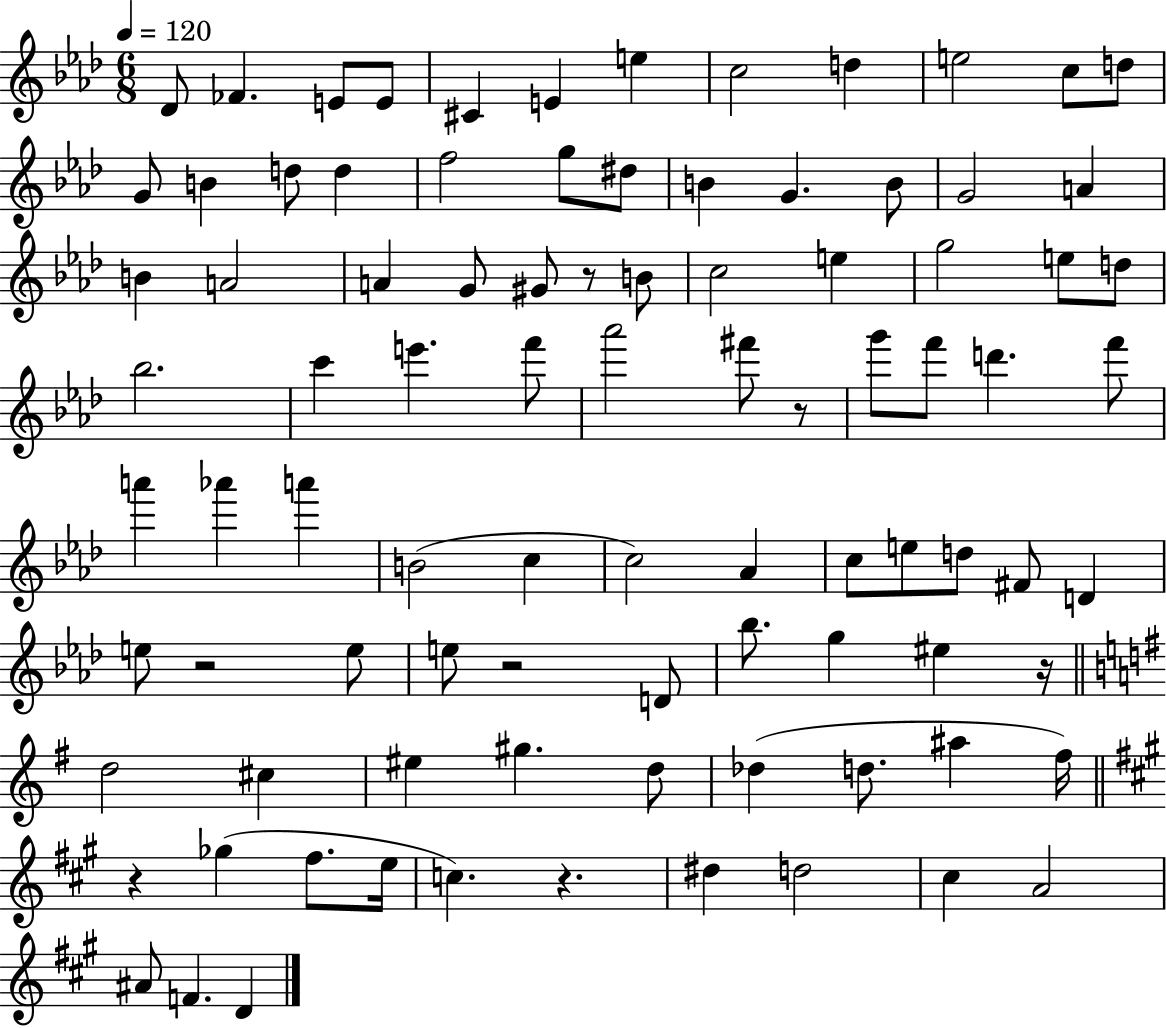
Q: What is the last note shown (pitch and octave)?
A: D4